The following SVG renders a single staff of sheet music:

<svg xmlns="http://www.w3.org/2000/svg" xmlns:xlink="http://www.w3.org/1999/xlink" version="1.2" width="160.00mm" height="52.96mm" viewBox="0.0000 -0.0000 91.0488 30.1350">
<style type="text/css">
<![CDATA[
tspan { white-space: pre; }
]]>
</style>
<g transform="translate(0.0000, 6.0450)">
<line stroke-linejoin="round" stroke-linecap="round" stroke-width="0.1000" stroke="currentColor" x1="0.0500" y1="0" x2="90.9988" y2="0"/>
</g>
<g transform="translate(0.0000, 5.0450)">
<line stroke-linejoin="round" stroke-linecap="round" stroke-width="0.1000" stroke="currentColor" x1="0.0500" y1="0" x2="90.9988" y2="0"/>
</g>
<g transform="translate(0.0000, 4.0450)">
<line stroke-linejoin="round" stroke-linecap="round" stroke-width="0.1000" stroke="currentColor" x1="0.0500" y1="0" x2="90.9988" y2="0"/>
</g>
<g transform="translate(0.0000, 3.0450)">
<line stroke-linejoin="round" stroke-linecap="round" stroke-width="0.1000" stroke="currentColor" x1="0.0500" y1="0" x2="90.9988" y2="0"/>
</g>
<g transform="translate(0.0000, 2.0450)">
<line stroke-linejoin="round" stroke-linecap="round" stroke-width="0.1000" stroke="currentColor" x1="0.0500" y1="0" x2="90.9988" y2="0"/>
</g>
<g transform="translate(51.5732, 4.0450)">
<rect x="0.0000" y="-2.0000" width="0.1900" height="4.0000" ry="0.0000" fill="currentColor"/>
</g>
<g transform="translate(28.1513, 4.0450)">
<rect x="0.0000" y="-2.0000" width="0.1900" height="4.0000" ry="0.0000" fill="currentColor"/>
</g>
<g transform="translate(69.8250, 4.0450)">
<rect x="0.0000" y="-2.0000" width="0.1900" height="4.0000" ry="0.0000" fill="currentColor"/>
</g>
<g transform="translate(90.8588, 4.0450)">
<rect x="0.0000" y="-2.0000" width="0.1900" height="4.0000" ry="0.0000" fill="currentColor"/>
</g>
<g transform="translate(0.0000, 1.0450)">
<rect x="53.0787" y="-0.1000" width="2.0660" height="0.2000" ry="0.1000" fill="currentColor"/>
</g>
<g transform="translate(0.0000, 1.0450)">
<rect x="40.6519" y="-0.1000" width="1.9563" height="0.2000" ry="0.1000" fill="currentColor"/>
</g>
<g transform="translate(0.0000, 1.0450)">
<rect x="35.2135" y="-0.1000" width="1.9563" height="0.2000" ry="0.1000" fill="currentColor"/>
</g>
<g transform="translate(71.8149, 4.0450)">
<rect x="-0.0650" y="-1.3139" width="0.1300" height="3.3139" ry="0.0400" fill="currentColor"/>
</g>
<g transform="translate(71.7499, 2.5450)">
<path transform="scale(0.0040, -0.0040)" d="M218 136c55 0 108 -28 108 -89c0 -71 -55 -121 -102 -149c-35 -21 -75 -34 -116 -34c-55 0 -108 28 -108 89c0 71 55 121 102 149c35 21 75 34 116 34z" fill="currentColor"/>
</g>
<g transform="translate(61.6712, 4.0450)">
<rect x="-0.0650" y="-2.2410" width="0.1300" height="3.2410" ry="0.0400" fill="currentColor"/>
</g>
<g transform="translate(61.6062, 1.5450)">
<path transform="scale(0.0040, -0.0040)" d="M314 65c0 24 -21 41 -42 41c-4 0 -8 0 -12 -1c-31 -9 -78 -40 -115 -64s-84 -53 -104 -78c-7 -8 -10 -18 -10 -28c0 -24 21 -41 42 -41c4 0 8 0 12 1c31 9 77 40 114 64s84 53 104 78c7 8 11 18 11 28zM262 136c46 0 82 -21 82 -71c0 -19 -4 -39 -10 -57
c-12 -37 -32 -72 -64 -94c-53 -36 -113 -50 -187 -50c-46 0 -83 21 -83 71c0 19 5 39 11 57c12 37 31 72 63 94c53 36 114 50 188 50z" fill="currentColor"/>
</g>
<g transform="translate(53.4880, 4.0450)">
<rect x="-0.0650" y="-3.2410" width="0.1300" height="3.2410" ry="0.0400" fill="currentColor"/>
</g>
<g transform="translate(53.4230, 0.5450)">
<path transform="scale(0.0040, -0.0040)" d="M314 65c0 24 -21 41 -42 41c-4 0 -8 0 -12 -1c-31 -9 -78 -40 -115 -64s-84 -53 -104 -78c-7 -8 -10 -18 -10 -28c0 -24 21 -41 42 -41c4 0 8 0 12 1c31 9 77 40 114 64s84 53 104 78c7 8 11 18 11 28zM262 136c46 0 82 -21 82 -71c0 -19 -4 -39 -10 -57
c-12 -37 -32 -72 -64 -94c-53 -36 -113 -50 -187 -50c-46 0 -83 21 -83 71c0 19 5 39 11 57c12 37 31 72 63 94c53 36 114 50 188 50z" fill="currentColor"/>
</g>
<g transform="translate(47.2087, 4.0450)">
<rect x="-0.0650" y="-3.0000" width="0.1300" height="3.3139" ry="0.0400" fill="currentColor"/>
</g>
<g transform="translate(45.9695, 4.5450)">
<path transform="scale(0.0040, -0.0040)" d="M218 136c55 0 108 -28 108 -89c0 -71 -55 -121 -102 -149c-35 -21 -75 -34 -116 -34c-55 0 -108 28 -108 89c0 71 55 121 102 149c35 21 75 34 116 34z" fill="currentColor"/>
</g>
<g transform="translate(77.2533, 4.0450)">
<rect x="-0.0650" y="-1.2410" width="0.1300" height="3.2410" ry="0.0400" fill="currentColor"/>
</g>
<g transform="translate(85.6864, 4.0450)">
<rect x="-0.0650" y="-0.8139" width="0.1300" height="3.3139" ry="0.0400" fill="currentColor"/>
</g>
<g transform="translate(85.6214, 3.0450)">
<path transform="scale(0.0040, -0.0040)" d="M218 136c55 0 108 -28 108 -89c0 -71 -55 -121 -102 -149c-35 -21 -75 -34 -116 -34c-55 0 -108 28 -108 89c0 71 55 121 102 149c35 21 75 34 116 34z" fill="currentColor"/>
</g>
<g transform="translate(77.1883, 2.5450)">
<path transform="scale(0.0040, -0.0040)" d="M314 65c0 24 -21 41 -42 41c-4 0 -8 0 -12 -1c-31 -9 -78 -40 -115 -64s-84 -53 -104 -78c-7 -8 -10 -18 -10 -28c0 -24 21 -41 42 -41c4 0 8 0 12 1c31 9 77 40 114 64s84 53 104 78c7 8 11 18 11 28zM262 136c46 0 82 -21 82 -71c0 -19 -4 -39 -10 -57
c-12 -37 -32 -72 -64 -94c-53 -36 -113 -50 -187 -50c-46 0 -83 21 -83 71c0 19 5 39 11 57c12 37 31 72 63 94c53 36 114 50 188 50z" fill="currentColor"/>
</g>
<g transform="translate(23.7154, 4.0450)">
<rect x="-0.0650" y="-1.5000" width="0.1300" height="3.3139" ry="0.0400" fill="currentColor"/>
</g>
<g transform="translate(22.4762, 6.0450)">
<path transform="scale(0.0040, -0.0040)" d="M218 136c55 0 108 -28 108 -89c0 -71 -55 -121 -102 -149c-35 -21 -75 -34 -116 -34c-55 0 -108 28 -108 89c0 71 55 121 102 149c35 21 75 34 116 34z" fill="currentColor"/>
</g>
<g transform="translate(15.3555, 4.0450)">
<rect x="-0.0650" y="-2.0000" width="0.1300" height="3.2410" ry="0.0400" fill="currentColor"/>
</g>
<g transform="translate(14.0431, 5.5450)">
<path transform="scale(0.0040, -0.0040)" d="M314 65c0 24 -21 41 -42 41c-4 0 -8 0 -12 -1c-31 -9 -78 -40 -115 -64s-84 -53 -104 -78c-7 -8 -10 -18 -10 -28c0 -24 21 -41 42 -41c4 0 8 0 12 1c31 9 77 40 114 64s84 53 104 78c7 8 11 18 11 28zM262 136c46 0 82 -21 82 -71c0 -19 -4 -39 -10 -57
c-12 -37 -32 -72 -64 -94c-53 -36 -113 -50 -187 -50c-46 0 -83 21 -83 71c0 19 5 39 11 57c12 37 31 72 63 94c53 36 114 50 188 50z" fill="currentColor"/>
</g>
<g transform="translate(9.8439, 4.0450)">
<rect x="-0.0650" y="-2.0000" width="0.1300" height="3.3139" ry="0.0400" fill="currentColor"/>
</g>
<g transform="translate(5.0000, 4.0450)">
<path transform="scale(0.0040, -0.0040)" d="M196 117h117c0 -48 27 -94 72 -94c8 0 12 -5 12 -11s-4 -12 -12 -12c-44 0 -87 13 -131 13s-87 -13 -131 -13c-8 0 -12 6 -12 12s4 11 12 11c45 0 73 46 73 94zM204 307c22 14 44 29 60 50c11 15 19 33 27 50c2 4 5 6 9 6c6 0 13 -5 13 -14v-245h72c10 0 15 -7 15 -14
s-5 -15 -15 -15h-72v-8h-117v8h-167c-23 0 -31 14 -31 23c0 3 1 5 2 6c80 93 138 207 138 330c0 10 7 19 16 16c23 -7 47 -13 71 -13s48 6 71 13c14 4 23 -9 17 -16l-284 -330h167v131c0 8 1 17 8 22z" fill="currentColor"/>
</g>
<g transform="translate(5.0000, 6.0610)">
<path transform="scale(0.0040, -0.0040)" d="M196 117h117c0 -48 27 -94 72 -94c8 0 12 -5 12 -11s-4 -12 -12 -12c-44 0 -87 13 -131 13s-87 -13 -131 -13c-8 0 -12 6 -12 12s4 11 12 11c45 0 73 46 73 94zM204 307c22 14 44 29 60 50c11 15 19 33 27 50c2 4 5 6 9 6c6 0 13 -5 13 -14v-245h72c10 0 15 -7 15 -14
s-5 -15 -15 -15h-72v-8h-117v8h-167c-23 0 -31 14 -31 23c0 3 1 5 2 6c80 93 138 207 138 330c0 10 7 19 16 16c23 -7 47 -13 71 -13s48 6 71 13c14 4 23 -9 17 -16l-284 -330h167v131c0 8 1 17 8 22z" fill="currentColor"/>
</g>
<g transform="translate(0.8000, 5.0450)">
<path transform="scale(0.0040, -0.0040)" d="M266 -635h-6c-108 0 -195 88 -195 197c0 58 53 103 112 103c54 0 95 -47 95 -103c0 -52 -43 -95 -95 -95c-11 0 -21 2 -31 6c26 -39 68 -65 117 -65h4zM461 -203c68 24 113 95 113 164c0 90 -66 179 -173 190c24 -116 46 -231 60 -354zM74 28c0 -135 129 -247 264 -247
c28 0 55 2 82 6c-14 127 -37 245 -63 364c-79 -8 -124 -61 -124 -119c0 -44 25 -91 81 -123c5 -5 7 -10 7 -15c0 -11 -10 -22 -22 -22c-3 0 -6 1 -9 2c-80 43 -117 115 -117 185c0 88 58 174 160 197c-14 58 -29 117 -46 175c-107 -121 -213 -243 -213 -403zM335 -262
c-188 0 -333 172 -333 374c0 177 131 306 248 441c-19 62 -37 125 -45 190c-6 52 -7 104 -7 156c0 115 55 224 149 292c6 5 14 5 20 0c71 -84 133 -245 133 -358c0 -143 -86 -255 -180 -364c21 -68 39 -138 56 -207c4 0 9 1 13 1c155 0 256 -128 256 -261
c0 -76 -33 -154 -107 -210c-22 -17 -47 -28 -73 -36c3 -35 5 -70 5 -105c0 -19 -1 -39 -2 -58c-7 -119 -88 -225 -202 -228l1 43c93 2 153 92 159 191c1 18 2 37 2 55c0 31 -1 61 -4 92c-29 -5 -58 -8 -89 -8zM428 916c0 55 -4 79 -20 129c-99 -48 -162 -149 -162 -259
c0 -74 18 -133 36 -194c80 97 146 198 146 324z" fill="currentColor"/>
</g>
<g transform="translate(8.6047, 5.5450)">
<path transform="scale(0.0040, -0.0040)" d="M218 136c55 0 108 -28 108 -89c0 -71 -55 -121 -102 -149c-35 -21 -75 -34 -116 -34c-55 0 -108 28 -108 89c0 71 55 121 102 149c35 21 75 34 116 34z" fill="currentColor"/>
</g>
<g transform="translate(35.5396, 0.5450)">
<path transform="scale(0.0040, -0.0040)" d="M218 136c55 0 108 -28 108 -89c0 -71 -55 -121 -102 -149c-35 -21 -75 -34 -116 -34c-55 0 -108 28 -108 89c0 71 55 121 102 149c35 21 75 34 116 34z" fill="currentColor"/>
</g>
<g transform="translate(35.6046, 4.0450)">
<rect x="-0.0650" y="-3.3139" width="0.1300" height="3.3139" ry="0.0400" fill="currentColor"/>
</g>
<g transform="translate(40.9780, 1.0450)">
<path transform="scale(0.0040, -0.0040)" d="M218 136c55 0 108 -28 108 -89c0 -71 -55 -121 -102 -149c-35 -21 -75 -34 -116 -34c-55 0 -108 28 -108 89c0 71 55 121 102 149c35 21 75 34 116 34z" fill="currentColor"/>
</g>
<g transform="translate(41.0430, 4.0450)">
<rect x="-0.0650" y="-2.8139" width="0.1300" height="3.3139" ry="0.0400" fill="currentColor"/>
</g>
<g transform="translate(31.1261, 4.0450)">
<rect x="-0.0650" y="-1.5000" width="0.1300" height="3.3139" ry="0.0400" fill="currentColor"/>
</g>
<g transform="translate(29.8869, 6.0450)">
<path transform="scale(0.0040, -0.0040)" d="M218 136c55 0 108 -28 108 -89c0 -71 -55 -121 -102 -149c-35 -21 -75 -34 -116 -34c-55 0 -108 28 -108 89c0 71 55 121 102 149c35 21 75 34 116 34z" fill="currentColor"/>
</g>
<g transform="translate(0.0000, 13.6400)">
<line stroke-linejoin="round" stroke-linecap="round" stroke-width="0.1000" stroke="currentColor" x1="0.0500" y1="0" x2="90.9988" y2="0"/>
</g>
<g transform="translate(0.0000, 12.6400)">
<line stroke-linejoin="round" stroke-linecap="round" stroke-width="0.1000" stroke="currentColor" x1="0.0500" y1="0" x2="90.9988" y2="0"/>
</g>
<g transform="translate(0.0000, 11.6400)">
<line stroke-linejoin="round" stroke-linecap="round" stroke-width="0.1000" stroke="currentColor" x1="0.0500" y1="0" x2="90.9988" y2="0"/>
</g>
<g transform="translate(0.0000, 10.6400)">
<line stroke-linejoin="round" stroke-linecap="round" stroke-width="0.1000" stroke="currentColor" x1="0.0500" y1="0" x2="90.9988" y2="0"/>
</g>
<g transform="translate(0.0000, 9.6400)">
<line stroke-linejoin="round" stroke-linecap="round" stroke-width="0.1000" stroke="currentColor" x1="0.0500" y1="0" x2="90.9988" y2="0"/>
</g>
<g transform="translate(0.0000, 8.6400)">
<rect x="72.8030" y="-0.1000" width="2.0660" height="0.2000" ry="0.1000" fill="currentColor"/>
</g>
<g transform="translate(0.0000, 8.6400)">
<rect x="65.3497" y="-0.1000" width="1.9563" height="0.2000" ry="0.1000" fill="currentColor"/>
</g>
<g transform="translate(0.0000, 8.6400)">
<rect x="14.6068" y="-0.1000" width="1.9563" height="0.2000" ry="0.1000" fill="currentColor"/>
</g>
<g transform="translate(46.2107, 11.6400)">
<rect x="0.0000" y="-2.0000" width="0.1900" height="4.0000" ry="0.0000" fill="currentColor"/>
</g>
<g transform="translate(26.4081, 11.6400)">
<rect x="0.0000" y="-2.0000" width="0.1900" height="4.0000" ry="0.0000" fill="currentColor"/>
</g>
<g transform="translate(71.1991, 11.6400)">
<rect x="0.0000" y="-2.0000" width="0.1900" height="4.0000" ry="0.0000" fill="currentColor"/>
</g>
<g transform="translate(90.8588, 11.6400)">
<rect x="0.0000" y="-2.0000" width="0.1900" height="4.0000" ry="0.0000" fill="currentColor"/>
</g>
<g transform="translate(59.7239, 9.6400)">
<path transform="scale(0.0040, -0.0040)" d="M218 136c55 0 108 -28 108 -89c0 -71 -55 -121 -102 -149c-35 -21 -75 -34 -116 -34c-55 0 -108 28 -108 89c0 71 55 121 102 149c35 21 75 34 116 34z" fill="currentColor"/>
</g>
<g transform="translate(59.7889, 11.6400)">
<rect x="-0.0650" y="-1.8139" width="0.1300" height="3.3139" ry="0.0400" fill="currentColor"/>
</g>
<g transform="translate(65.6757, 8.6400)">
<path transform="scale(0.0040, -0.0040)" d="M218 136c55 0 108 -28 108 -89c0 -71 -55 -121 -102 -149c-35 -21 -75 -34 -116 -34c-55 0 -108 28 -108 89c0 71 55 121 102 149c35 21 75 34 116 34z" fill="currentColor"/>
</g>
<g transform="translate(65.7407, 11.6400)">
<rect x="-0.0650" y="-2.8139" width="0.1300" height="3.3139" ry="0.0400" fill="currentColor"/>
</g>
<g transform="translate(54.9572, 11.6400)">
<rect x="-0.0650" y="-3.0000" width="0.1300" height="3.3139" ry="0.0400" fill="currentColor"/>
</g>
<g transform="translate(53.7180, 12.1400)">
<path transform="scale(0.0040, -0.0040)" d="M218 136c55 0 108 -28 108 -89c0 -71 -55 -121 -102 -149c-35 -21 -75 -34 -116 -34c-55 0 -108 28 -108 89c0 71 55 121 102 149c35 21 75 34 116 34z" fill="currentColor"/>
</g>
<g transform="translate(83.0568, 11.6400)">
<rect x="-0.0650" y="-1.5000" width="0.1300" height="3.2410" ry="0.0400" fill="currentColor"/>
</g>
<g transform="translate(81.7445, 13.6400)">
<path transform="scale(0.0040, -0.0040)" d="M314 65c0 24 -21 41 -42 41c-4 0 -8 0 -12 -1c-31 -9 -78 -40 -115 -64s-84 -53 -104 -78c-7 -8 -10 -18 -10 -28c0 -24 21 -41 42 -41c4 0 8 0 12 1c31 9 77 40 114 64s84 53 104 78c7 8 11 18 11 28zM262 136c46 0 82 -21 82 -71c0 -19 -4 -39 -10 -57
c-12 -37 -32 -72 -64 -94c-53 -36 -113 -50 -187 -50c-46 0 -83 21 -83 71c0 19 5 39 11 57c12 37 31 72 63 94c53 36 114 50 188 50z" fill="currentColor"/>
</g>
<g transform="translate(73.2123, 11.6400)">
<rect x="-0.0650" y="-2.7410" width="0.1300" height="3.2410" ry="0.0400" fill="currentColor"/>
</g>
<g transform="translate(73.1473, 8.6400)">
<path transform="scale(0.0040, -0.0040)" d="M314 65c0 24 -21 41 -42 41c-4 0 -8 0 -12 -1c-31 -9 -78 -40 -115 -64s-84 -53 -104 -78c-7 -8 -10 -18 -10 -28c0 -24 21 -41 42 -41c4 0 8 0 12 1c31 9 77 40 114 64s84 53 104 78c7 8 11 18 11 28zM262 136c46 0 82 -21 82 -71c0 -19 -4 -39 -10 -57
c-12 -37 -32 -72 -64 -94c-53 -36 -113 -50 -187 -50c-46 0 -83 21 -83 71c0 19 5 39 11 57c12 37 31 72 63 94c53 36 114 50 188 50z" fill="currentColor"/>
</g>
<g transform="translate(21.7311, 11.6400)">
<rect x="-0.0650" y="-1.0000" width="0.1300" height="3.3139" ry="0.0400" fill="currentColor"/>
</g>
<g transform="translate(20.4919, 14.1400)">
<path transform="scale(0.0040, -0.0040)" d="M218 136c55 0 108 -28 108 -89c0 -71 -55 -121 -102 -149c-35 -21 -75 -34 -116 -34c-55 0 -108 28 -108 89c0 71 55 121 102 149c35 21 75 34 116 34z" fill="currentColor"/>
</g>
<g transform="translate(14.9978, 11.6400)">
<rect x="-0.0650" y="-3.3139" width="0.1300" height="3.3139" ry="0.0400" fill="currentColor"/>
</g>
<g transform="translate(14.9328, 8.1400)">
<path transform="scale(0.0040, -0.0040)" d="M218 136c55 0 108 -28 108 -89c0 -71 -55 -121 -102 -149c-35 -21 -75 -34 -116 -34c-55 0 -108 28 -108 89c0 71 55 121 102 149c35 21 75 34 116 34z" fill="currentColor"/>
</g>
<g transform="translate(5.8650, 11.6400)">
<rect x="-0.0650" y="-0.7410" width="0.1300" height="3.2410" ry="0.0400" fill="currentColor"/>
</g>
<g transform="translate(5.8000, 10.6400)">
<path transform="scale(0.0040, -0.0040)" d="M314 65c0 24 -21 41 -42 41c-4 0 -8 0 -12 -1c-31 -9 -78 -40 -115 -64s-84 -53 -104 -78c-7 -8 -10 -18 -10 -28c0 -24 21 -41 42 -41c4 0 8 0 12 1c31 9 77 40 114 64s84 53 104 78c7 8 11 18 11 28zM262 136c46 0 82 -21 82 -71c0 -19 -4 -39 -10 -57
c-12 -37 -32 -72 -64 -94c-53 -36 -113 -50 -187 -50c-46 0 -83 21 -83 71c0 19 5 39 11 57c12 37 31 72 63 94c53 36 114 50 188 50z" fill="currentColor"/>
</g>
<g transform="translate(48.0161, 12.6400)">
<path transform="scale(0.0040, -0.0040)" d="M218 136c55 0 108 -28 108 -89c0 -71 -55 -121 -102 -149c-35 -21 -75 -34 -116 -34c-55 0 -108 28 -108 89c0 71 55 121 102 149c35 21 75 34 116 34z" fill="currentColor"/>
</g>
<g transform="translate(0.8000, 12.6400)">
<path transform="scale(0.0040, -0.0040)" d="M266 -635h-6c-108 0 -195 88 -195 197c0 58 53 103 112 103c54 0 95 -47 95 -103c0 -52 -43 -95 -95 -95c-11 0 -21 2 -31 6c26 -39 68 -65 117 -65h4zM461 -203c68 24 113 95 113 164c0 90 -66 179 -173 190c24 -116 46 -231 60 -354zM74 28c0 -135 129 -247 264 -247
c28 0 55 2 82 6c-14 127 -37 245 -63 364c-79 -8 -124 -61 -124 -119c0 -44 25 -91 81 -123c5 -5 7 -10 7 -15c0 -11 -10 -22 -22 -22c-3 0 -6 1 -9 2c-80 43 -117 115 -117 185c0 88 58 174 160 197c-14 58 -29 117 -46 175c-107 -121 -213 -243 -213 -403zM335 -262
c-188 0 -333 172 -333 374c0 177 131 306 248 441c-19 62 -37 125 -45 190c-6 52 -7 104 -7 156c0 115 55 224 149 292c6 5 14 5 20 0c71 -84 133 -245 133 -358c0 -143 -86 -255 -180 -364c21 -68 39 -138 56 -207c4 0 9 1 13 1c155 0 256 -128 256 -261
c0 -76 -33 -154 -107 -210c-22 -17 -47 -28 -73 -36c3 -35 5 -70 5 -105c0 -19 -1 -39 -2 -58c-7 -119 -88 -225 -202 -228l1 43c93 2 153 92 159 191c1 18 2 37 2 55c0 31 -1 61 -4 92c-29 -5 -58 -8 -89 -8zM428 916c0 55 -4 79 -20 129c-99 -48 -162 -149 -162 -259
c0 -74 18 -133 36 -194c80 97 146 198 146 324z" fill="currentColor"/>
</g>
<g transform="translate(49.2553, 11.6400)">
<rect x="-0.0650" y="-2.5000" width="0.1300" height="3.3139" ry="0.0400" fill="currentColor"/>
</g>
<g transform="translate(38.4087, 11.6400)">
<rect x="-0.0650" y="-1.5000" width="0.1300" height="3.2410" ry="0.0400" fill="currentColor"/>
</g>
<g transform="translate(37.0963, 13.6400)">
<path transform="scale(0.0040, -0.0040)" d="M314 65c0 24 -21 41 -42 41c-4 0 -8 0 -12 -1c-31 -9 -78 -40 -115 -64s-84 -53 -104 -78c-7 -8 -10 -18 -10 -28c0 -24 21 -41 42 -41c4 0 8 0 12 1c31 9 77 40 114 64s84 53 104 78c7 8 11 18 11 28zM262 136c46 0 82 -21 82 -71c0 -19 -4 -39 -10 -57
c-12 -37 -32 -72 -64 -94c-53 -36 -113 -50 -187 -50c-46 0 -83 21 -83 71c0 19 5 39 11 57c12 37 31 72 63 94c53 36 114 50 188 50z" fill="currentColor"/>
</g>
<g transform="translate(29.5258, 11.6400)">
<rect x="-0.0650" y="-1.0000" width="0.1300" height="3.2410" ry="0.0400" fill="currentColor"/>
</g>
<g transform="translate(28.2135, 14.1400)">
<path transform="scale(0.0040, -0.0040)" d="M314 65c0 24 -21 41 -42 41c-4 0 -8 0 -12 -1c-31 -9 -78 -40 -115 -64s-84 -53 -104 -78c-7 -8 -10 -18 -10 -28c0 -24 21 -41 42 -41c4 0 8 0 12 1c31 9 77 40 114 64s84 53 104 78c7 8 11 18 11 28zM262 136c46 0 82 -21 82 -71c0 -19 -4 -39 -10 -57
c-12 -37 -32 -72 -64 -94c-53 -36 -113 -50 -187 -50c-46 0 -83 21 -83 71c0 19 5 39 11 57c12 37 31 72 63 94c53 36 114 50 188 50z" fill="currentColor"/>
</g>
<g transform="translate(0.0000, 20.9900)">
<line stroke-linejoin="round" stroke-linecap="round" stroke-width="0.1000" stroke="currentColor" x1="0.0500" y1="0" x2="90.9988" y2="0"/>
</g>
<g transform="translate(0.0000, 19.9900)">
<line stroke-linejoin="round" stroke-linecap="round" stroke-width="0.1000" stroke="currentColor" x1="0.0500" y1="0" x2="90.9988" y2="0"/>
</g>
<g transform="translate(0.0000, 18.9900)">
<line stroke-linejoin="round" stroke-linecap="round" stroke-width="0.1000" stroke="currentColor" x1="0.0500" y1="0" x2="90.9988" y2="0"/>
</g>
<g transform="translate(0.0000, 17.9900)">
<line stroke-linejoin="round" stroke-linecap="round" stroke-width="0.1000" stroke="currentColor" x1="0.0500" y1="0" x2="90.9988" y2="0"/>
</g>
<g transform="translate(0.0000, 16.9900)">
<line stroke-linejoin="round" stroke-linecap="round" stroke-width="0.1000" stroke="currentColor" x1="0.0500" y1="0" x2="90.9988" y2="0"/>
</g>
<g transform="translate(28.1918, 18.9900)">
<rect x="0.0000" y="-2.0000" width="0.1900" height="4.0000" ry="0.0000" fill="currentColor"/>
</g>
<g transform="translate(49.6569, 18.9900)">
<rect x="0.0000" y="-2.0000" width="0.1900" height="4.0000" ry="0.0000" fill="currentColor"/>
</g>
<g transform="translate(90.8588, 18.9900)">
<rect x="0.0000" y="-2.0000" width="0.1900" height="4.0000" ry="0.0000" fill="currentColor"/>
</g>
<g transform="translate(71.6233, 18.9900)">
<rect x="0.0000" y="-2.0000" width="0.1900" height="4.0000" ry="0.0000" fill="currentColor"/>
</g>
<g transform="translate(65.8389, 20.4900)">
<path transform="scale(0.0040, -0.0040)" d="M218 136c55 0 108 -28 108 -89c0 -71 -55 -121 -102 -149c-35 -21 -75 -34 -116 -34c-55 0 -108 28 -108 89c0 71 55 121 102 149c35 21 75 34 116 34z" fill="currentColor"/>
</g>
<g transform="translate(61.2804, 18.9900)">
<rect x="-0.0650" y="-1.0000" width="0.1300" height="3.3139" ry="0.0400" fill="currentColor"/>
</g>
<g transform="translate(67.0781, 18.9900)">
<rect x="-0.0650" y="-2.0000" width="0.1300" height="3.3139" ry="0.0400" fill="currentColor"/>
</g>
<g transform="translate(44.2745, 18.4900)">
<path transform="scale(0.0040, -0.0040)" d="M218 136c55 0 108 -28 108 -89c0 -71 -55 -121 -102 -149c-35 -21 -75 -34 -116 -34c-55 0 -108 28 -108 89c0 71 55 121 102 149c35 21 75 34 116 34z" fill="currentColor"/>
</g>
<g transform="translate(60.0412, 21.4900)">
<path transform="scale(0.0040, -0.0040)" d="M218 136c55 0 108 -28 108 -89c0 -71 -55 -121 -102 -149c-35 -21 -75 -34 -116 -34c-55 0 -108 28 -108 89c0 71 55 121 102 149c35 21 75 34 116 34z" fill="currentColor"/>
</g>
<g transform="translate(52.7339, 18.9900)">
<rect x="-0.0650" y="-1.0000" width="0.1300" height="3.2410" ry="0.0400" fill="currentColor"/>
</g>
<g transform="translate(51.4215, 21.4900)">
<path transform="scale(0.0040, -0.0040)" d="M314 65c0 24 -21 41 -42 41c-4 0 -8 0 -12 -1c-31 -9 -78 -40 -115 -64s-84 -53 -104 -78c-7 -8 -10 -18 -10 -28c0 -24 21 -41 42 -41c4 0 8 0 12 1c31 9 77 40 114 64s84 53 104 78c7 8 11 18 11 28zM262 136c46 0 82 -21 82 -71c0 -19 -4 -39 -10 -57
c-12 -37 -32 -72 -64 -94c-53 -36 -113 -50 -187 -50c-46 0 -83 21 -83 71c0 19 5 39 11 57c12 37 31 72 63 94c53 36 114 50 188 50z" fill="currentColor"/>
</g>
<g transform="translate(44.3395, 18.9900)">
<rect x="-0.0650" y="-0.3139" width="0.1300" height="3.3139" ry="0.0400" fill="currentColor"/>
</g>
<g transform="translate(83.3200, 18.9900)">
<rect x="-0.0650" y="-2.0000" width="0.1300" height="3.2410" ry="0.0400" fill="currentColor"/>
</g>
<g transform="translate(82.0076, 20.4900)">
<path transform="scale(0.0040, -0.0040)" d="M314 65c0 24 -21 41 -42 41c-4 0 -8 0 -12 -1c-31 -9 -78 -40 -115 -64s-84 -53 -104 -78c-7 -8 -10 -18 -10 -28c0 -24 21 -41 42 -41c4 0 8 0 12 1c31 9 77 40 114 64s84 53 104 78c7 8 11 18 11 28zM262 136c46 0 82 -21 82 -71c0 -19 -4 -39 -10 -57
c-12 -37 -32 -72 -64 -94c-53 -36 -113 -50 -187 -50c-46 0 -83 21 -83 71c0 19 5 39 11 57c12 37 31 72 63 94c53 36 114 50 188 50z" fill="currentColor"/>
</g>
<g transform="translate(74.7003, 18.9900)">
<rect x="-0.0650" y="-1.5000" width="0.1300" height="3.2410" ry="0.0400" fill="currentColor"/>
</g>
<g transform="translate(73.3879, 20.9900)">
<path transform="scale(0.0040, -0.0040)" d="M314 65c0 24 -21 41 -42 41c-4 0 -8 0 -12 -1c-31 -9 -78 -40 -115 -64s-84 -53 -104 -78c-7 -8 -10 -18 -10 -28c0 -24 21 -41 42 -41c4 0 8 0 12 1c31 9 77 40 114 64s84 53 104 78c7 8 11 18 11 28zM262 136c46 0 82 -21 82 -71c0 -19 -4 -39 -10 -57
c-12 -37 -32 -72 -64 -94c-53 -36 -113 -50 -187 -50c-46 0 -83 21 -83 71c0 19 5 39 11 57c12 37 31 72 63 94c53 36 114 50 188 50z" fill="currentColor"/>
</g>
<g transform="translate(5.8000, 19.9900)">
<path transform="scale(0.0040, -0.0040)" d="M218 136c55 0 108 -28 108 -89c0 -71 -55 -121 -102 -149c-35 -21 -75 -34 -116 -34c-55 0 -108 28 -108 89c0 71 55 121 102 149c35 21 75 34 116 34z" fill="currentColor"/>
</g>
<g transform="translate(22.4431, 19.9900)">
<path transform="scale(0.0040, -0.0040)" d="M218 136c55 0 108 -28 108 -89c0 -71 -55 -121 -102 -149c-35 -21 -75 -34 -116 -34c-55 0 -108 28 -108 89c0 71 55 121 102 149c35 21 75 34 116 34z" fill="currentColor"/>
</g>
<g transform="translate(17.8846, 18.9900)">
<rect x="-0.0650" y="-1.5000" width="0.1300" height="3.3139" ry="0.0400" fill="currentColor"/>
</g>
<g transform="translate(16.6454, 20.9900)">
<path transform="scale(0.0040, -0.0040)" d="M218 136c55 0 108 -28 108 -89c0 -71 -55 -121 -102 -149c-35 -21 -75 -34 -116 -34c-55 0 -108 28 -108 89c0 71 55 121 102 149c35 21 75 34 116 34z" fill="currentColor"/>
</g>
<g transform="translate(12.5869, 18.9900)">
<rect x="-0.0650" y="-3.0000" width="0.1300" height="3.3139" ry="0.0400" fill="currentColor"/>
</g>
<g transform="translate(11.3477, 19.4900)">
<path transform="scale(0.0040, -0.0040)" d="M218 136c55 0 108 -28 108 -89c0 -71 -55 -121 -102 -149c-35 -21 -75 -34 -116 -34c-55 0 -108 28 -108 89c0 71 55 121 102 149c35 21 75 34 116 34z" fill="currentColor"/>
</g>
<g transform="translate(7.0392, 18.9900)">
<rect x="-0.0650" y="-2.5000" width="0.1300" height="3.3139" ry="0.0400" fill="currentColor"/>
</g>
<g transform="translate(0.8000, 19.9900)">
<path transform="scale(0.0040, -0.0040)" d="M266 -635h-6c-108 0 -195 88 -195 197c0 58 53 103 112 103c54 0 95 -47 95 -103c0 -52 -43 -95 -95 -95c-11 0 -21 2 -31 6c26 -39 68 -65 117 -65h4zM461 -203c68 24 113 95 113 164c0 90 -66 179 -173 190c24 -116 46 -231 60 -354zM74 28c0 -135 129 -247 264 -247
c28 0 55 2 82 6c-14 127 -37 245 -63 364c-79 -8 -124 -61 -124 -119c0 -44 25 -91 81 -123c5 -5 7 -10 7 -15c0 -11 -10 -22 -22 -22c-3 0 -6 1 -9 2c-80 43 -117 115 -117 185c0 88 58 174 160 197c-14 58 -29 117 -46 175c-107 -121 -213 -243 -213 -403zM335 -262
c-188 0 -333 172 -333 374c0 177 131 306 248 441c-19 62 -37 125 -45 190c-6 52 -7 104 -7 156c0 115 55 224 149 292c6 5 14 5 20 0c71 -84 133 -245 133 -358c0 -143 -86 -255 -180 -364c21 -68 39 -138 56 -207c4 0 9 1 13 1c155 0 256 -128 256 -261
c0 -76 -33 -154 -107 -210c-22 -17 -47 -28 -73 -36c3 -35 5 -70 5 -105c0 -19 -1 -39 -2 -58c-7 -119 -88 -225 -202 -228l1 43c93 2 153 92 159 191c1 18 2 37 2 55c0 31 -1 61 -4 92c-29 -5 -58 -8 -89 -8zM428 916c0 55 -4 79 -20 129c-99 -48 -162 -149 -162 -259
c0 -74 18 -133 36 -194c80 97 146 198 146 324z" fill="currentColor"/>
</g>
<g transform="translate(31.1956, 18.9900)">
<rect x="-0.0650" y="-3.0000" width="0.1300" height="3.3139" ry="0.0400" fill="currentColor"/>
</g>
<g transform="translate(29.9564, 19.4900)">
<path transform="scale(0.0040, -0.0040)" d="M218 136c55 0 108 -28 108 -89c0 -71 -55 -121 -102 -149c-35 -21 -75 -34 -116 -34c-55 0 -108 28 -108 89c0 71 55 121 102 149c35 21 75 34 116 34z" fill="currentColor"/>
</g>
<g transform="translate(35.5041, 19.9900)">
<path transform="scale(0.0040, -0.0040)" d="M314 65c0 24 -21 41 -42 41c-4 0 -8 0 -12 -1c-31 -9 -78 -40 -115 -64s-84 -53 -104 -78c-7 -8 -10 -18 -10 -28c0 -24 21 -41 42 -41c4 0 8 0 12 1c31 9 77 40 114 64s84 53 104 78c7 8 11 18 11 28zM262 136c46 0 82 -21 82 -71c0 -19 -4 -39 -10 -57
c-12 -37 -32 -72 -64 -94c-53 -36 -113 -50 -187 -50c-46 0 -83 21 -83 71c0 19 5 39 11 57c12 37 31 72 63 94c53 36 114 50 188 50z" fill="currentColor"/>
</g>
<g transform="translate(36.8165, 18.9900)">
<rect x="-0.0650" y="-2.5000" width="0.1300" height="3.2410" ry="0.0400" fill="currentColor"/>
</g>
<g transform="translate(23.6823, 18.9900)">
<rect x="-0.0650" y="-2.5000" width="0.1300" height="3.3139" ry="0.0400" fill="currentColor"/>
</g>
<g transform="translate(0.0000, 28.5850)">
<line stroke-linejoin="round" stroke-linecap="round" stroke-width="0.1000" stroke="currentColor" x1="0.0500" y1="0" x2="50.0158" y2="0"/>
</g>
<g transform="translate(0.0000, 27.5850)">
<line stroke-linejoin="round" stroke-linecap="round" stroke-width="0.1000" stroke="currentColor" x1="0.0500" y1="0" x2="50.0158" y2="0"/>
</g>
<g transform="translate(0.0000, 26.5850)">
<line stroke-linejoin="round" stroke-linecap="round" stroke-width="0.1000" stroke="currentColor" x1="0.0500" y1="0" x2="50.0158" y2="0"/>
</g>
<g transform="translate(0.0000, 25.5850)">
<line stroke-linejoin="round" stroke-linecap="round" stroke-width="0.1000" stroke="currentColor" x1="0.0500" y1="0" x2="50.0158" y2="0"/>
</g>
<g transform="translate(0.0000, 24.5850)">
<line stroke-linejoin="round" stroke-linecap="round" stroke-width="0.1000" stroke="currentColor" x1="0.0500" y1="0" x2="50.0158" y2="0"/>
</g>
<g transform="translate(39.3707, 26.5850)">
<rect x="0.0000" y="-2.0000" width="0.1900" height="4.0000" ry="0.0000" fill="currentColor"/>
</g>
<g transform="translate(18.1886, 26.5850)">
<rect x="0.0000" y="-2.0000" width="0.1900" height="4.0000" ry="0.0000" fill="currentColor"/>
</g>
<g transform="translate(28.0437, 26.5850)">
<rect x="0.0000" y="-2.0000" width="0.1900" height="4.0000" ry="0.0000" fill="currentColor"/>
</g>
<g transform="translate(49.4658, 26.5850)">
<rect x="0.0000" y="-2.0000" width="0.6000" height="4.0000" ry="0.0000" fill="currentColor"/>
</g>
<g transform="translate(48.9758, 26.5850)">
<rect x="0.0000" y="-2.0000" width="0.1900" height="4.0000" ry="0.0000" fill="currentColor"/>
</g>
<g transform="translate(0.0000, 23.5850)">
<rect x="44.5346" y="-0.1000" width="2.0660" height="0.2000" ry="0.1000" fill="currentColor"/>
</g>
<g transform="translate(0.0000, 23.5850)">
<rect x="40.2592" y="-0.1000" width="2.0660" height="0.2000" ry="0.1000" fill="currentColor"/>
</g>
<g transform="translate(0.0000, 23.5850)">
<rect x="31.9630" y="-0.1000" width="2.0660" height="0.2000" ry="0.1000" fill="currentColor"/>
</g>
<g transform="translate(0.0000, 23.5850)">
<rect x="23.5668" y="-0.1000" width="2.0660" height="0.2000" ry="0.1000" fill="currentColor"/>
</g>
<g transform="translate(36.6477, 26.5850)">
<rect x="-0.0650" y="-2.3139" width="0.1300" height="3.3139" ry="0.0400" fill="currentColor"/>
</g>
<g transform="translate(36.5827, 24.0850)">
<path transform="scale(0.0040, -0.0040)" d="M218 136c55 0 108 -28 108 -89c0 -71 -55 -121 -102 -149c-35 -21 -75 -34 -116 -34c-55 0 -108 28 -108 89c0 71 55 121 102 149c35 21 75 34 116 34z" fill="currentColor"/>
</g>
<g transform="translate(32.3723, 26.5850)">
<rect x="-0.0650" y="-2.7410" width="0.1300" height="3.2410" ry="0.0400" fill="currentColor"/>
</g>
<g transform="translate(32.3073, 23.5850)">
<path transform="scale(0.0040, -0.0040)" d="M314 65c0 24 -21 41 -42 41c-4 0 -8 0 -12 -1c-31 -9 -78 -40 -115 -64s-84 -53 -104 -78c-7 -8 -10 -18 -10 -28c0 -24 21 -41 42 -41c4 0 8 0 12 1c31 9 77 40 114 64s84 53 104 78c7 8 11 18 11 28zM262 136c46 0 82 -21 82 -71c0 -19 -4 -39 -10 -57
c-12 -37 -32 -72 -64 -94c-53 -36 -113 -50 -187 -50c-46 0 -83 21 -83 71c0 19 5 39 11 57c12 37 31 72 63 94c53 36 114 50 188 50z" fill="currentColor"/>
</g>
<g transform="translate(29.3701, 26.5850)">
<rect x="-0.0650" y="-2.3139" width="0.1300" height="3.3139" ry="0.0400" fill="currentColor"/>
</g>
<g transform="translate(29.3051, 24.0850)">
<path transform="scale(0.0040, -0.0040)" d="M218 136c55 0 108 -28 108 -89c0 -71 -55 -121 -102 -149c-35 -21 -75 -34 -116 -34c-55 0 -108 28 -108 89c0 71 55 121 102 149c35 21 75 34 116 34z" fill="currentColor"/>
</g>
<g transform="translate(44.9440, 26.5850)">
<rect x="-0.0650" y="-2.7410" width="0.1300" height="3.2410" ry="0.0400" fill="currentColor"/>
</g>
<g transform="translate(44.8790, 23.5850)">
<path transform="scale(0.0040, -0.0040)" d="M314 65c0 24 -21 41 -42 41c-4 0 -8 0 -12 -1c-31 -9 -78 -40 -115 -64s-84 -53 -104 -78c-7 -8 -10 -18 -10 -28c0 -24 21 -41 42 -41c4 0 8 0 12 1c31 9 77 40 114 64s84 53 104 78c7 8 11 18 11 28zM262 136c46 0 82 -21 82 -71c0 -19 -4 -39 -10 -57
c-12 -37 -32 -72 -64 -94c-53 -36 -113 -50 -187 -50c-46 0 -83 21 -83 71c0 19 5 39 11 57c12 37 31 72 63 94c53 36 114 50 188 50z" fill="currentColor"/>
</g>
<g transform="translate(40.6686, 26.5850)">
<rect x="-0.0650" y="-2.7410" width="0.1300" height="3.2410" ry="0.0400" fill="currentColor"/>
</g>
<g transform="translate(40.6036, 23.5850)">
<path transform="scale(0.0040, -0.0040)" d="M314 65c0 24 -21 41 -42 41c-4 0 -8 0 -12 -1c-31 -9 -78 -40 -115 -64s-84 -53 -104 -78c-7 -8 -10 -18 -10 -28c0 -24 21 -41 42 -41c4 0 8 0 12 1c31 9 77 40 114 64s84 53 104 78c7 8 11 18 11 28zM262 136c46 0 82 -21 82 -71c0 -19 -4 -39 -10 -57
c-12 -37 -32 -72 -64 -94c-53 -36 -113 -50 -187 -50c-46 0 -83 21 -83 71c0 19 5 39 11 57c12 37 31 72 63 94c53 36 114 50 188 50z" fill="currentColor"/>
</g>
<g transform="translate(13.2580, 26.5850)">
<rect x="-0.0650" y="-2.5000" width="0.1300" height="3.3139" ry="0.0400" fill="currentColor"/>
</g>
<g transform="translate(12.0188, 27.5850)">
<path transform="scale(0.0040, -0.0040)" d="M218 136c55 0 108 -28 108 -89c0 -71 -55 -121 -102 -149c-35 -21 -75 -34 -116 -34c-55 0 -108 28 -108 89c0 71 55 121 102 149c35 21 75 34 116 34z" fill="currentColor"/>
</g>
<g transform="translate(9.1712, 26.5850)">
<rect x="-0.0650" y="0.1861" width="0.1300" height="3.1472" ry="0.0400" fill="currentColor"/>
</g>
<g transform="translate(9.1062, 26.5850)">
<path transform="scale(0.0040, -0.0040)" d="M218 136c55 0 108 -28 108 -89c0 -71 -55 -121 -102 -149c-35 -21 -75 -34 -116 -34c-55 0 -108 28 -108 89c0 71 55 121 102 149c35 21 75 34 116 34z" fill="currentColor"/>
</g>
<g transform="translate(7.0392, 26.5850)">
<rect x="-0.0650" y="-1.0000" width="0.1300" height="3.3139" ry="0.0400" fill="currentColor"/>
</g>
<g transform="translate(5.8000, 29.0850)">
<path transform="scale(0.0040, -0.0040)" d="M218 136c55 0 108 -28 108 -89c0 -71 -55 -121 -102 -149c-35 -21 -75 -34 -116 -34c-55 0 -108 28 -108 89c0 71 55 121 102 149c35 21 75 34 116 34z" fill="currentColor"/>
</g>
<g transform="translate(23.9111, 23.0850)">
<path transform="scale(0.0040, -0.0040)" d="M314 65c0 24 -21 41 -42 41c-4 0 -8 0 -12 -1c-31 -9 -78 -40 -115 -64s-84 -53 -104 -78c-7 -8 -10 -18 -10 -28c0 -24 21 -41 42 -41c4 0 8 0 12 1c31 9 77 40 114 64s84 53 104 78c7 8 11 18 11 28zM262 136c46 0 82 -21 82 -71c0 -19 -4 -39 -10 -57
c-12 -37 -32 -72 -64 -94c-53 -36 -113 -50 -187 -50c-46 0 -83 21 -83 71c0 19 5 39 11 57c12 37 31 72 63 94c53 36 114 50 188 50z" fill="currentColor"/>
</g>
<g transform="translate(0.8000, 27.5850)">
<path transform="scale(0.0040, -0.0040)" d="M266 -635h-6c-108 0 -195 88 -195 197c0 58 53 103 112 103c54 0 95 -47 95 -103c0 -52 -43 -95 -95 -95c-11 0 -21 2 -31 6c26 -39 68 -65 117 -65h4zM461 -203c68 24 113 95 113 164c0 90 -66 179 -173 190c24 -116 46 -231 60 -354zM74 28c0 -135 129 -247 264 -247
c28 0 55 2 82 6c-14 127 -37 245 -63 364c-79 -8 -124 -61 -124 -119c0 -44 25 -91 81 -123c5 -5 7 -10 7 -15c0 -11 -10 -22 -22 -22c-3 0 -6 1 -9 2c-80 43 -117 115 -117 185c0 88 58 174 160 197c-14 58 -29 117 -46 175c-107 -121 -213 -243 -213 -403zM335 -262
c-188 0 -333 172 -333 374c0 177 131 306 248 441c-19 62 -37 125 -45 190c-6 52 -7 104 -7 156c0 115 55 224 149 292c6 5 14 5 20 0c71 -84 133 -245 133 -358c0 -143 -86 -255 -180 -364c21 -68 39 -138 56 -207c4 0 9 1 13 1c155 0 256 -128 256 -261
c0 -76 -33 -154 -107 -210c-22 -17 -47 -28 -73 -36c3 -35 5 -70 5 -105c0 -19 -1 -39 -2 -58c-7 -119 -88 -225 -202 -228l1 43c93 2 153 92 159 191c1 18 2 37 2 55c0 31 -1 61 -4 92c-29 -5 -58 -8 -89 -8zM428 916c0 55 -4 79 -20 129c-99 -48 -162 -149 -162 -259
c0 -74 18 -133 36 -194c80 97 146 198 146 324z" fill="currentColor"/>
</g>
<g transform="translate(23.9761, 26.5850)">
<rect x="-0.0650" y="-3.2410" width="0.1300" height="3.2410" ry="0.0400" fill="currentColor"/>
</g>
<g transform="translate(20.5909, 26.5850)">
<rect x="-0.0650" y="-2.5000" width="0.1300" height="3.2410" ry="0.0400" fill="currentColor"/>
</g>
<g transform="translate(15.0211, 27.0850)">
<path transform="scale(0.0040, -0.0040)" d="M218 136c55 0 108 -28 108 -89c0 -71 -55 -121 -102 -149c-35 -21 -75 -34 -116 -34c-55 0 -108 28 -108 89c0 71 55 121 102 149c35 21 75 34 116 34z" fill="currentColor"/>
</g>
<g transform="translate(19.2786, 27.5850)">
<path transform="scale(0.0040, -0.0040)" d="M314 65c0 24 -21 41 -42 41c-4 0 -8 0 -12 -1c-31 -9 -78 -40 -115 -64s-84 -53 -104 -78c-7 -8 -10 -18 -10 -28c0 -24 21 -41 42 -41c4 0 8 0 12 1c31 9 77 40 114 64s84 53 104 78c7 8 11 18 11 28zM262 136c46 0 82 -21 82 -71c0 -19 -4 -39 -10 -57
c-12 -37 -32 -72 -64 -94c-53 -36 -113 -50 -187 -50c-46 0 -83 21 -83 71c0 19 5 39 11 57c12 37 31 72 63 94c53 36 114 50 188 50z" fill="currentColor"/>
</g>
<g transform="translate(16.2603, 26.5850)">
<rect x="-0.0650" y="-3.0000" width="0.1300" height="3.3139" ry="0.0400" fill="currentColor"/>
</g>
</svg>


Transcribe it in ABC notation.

X:1
T:
M:4/4
L:1/8
K:C
F2 F4 E2 | E2 b2 a2 A2 | b4 g4 | e2 e4 d2 |
d4 b2 D2 | D4 E4 | G2 A2 f2 a2 | a4 E4 |
G2 A2 E2 G2 | A2 G4 c2 | D4 D2 F2 | E4 F4 |
D2 B2 G2 A2 | G4 b4 | g2 a4 g2 | a4 a4 |]